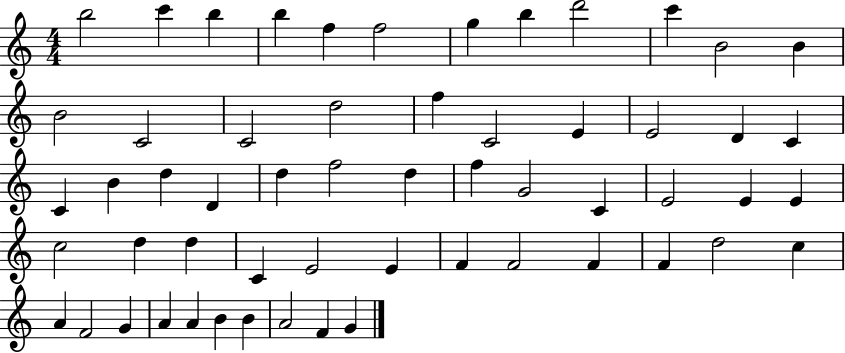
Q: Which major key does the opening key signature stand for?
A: C major